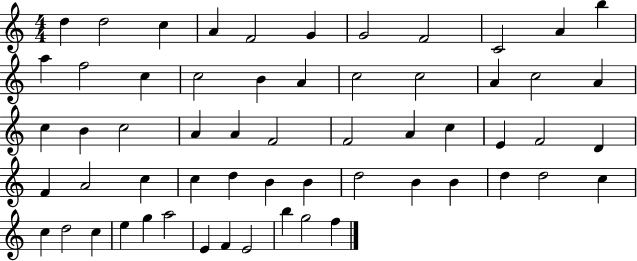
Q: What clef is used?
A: treble